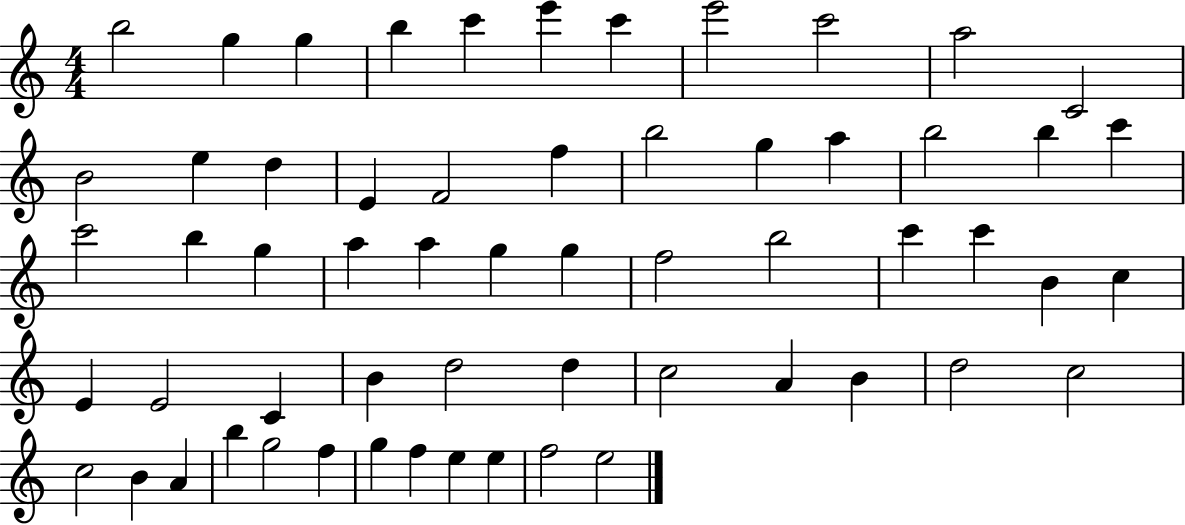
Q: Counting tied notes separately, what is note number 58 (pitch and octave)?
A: F5